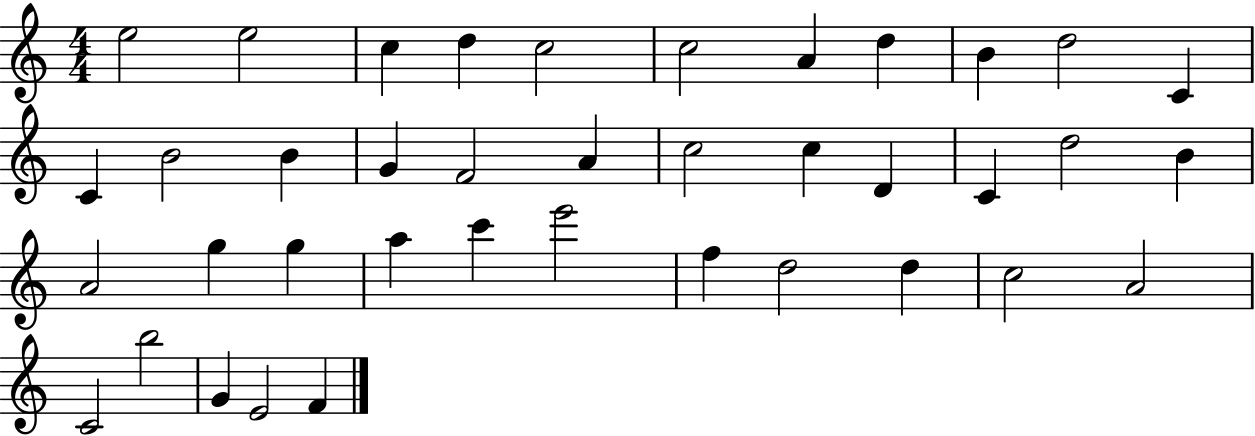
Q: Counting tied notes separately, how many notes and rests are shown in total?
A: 39